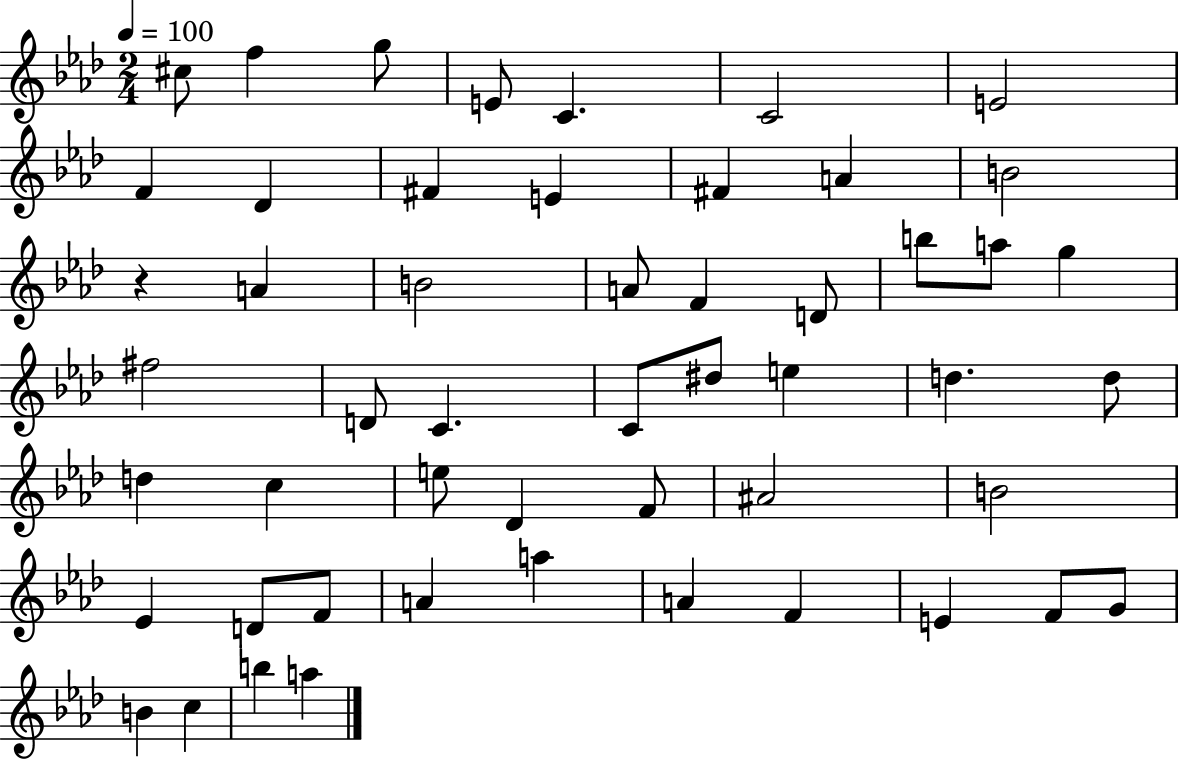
{
  \clef treble
  \numericTimeSignature
  \time 2/4
  \key aes \major
  \tempo 4 = 100
  cis''8 f''4 g''8 | e'8 c'4. | c'2 | e'2 | \break f'4 des'4 | fis'4 e'4 | fis'4 a'4 | b'2 | \break r4 a'4 | b'2 | a'8 f'4 d'8 | b''8 a''8 g''4 | \break fis''2 | d'8 c'4. | c'8 dis''8 e''4 | d''4. d''8 | \break d''4 c''4 | e''8 des'4 f'8 | ais'2 | b'2 | \break ees'4 d'8 f'8 | a'4 a''4 | a'4 f'4 | e'4 f'8 g'8 | \break b'4 c''4 | b''4 a''4 | \bar "|."
}